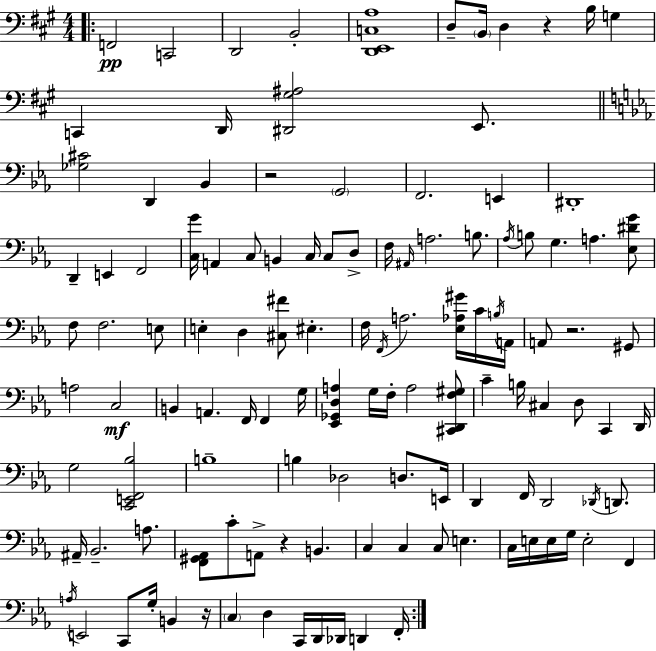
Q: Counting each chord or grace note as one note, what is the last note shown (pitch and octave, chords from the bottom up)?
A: F2